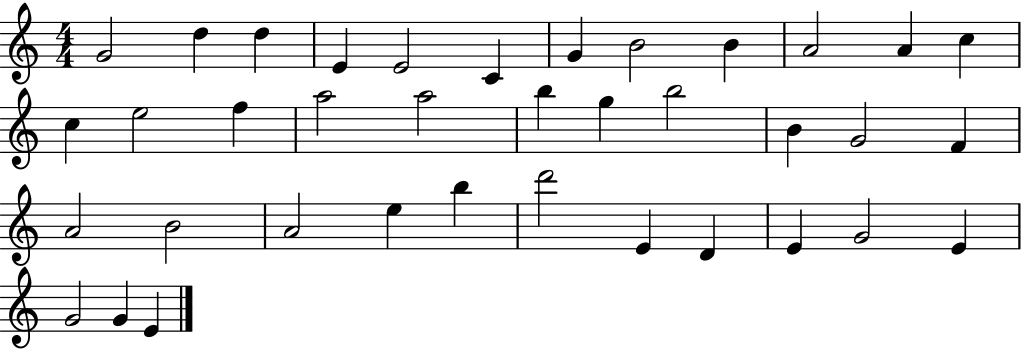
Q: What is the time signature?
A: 4/4